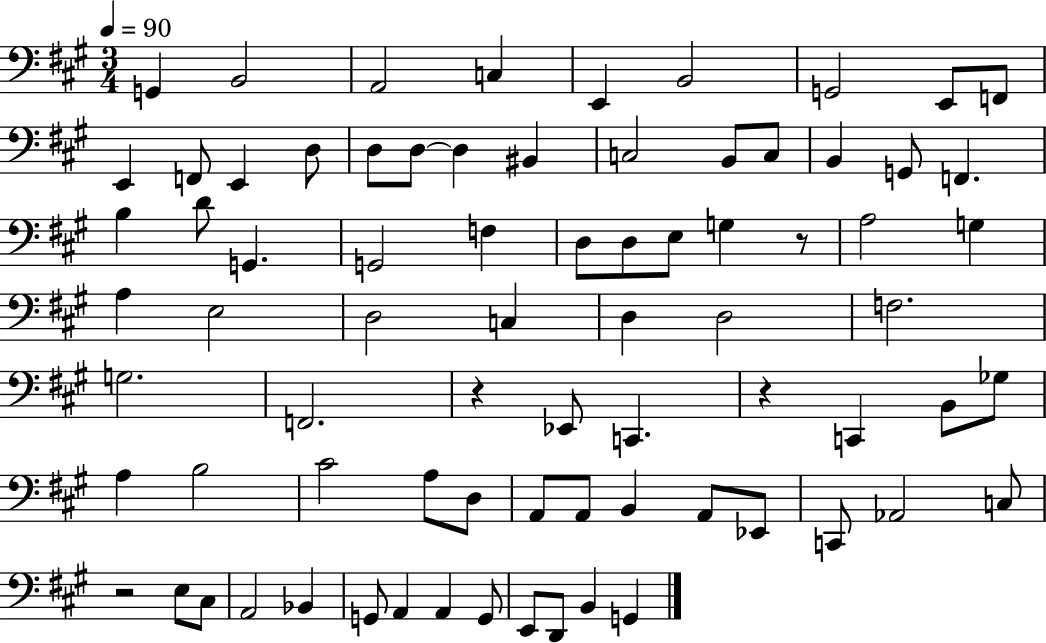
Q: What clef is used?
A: bass